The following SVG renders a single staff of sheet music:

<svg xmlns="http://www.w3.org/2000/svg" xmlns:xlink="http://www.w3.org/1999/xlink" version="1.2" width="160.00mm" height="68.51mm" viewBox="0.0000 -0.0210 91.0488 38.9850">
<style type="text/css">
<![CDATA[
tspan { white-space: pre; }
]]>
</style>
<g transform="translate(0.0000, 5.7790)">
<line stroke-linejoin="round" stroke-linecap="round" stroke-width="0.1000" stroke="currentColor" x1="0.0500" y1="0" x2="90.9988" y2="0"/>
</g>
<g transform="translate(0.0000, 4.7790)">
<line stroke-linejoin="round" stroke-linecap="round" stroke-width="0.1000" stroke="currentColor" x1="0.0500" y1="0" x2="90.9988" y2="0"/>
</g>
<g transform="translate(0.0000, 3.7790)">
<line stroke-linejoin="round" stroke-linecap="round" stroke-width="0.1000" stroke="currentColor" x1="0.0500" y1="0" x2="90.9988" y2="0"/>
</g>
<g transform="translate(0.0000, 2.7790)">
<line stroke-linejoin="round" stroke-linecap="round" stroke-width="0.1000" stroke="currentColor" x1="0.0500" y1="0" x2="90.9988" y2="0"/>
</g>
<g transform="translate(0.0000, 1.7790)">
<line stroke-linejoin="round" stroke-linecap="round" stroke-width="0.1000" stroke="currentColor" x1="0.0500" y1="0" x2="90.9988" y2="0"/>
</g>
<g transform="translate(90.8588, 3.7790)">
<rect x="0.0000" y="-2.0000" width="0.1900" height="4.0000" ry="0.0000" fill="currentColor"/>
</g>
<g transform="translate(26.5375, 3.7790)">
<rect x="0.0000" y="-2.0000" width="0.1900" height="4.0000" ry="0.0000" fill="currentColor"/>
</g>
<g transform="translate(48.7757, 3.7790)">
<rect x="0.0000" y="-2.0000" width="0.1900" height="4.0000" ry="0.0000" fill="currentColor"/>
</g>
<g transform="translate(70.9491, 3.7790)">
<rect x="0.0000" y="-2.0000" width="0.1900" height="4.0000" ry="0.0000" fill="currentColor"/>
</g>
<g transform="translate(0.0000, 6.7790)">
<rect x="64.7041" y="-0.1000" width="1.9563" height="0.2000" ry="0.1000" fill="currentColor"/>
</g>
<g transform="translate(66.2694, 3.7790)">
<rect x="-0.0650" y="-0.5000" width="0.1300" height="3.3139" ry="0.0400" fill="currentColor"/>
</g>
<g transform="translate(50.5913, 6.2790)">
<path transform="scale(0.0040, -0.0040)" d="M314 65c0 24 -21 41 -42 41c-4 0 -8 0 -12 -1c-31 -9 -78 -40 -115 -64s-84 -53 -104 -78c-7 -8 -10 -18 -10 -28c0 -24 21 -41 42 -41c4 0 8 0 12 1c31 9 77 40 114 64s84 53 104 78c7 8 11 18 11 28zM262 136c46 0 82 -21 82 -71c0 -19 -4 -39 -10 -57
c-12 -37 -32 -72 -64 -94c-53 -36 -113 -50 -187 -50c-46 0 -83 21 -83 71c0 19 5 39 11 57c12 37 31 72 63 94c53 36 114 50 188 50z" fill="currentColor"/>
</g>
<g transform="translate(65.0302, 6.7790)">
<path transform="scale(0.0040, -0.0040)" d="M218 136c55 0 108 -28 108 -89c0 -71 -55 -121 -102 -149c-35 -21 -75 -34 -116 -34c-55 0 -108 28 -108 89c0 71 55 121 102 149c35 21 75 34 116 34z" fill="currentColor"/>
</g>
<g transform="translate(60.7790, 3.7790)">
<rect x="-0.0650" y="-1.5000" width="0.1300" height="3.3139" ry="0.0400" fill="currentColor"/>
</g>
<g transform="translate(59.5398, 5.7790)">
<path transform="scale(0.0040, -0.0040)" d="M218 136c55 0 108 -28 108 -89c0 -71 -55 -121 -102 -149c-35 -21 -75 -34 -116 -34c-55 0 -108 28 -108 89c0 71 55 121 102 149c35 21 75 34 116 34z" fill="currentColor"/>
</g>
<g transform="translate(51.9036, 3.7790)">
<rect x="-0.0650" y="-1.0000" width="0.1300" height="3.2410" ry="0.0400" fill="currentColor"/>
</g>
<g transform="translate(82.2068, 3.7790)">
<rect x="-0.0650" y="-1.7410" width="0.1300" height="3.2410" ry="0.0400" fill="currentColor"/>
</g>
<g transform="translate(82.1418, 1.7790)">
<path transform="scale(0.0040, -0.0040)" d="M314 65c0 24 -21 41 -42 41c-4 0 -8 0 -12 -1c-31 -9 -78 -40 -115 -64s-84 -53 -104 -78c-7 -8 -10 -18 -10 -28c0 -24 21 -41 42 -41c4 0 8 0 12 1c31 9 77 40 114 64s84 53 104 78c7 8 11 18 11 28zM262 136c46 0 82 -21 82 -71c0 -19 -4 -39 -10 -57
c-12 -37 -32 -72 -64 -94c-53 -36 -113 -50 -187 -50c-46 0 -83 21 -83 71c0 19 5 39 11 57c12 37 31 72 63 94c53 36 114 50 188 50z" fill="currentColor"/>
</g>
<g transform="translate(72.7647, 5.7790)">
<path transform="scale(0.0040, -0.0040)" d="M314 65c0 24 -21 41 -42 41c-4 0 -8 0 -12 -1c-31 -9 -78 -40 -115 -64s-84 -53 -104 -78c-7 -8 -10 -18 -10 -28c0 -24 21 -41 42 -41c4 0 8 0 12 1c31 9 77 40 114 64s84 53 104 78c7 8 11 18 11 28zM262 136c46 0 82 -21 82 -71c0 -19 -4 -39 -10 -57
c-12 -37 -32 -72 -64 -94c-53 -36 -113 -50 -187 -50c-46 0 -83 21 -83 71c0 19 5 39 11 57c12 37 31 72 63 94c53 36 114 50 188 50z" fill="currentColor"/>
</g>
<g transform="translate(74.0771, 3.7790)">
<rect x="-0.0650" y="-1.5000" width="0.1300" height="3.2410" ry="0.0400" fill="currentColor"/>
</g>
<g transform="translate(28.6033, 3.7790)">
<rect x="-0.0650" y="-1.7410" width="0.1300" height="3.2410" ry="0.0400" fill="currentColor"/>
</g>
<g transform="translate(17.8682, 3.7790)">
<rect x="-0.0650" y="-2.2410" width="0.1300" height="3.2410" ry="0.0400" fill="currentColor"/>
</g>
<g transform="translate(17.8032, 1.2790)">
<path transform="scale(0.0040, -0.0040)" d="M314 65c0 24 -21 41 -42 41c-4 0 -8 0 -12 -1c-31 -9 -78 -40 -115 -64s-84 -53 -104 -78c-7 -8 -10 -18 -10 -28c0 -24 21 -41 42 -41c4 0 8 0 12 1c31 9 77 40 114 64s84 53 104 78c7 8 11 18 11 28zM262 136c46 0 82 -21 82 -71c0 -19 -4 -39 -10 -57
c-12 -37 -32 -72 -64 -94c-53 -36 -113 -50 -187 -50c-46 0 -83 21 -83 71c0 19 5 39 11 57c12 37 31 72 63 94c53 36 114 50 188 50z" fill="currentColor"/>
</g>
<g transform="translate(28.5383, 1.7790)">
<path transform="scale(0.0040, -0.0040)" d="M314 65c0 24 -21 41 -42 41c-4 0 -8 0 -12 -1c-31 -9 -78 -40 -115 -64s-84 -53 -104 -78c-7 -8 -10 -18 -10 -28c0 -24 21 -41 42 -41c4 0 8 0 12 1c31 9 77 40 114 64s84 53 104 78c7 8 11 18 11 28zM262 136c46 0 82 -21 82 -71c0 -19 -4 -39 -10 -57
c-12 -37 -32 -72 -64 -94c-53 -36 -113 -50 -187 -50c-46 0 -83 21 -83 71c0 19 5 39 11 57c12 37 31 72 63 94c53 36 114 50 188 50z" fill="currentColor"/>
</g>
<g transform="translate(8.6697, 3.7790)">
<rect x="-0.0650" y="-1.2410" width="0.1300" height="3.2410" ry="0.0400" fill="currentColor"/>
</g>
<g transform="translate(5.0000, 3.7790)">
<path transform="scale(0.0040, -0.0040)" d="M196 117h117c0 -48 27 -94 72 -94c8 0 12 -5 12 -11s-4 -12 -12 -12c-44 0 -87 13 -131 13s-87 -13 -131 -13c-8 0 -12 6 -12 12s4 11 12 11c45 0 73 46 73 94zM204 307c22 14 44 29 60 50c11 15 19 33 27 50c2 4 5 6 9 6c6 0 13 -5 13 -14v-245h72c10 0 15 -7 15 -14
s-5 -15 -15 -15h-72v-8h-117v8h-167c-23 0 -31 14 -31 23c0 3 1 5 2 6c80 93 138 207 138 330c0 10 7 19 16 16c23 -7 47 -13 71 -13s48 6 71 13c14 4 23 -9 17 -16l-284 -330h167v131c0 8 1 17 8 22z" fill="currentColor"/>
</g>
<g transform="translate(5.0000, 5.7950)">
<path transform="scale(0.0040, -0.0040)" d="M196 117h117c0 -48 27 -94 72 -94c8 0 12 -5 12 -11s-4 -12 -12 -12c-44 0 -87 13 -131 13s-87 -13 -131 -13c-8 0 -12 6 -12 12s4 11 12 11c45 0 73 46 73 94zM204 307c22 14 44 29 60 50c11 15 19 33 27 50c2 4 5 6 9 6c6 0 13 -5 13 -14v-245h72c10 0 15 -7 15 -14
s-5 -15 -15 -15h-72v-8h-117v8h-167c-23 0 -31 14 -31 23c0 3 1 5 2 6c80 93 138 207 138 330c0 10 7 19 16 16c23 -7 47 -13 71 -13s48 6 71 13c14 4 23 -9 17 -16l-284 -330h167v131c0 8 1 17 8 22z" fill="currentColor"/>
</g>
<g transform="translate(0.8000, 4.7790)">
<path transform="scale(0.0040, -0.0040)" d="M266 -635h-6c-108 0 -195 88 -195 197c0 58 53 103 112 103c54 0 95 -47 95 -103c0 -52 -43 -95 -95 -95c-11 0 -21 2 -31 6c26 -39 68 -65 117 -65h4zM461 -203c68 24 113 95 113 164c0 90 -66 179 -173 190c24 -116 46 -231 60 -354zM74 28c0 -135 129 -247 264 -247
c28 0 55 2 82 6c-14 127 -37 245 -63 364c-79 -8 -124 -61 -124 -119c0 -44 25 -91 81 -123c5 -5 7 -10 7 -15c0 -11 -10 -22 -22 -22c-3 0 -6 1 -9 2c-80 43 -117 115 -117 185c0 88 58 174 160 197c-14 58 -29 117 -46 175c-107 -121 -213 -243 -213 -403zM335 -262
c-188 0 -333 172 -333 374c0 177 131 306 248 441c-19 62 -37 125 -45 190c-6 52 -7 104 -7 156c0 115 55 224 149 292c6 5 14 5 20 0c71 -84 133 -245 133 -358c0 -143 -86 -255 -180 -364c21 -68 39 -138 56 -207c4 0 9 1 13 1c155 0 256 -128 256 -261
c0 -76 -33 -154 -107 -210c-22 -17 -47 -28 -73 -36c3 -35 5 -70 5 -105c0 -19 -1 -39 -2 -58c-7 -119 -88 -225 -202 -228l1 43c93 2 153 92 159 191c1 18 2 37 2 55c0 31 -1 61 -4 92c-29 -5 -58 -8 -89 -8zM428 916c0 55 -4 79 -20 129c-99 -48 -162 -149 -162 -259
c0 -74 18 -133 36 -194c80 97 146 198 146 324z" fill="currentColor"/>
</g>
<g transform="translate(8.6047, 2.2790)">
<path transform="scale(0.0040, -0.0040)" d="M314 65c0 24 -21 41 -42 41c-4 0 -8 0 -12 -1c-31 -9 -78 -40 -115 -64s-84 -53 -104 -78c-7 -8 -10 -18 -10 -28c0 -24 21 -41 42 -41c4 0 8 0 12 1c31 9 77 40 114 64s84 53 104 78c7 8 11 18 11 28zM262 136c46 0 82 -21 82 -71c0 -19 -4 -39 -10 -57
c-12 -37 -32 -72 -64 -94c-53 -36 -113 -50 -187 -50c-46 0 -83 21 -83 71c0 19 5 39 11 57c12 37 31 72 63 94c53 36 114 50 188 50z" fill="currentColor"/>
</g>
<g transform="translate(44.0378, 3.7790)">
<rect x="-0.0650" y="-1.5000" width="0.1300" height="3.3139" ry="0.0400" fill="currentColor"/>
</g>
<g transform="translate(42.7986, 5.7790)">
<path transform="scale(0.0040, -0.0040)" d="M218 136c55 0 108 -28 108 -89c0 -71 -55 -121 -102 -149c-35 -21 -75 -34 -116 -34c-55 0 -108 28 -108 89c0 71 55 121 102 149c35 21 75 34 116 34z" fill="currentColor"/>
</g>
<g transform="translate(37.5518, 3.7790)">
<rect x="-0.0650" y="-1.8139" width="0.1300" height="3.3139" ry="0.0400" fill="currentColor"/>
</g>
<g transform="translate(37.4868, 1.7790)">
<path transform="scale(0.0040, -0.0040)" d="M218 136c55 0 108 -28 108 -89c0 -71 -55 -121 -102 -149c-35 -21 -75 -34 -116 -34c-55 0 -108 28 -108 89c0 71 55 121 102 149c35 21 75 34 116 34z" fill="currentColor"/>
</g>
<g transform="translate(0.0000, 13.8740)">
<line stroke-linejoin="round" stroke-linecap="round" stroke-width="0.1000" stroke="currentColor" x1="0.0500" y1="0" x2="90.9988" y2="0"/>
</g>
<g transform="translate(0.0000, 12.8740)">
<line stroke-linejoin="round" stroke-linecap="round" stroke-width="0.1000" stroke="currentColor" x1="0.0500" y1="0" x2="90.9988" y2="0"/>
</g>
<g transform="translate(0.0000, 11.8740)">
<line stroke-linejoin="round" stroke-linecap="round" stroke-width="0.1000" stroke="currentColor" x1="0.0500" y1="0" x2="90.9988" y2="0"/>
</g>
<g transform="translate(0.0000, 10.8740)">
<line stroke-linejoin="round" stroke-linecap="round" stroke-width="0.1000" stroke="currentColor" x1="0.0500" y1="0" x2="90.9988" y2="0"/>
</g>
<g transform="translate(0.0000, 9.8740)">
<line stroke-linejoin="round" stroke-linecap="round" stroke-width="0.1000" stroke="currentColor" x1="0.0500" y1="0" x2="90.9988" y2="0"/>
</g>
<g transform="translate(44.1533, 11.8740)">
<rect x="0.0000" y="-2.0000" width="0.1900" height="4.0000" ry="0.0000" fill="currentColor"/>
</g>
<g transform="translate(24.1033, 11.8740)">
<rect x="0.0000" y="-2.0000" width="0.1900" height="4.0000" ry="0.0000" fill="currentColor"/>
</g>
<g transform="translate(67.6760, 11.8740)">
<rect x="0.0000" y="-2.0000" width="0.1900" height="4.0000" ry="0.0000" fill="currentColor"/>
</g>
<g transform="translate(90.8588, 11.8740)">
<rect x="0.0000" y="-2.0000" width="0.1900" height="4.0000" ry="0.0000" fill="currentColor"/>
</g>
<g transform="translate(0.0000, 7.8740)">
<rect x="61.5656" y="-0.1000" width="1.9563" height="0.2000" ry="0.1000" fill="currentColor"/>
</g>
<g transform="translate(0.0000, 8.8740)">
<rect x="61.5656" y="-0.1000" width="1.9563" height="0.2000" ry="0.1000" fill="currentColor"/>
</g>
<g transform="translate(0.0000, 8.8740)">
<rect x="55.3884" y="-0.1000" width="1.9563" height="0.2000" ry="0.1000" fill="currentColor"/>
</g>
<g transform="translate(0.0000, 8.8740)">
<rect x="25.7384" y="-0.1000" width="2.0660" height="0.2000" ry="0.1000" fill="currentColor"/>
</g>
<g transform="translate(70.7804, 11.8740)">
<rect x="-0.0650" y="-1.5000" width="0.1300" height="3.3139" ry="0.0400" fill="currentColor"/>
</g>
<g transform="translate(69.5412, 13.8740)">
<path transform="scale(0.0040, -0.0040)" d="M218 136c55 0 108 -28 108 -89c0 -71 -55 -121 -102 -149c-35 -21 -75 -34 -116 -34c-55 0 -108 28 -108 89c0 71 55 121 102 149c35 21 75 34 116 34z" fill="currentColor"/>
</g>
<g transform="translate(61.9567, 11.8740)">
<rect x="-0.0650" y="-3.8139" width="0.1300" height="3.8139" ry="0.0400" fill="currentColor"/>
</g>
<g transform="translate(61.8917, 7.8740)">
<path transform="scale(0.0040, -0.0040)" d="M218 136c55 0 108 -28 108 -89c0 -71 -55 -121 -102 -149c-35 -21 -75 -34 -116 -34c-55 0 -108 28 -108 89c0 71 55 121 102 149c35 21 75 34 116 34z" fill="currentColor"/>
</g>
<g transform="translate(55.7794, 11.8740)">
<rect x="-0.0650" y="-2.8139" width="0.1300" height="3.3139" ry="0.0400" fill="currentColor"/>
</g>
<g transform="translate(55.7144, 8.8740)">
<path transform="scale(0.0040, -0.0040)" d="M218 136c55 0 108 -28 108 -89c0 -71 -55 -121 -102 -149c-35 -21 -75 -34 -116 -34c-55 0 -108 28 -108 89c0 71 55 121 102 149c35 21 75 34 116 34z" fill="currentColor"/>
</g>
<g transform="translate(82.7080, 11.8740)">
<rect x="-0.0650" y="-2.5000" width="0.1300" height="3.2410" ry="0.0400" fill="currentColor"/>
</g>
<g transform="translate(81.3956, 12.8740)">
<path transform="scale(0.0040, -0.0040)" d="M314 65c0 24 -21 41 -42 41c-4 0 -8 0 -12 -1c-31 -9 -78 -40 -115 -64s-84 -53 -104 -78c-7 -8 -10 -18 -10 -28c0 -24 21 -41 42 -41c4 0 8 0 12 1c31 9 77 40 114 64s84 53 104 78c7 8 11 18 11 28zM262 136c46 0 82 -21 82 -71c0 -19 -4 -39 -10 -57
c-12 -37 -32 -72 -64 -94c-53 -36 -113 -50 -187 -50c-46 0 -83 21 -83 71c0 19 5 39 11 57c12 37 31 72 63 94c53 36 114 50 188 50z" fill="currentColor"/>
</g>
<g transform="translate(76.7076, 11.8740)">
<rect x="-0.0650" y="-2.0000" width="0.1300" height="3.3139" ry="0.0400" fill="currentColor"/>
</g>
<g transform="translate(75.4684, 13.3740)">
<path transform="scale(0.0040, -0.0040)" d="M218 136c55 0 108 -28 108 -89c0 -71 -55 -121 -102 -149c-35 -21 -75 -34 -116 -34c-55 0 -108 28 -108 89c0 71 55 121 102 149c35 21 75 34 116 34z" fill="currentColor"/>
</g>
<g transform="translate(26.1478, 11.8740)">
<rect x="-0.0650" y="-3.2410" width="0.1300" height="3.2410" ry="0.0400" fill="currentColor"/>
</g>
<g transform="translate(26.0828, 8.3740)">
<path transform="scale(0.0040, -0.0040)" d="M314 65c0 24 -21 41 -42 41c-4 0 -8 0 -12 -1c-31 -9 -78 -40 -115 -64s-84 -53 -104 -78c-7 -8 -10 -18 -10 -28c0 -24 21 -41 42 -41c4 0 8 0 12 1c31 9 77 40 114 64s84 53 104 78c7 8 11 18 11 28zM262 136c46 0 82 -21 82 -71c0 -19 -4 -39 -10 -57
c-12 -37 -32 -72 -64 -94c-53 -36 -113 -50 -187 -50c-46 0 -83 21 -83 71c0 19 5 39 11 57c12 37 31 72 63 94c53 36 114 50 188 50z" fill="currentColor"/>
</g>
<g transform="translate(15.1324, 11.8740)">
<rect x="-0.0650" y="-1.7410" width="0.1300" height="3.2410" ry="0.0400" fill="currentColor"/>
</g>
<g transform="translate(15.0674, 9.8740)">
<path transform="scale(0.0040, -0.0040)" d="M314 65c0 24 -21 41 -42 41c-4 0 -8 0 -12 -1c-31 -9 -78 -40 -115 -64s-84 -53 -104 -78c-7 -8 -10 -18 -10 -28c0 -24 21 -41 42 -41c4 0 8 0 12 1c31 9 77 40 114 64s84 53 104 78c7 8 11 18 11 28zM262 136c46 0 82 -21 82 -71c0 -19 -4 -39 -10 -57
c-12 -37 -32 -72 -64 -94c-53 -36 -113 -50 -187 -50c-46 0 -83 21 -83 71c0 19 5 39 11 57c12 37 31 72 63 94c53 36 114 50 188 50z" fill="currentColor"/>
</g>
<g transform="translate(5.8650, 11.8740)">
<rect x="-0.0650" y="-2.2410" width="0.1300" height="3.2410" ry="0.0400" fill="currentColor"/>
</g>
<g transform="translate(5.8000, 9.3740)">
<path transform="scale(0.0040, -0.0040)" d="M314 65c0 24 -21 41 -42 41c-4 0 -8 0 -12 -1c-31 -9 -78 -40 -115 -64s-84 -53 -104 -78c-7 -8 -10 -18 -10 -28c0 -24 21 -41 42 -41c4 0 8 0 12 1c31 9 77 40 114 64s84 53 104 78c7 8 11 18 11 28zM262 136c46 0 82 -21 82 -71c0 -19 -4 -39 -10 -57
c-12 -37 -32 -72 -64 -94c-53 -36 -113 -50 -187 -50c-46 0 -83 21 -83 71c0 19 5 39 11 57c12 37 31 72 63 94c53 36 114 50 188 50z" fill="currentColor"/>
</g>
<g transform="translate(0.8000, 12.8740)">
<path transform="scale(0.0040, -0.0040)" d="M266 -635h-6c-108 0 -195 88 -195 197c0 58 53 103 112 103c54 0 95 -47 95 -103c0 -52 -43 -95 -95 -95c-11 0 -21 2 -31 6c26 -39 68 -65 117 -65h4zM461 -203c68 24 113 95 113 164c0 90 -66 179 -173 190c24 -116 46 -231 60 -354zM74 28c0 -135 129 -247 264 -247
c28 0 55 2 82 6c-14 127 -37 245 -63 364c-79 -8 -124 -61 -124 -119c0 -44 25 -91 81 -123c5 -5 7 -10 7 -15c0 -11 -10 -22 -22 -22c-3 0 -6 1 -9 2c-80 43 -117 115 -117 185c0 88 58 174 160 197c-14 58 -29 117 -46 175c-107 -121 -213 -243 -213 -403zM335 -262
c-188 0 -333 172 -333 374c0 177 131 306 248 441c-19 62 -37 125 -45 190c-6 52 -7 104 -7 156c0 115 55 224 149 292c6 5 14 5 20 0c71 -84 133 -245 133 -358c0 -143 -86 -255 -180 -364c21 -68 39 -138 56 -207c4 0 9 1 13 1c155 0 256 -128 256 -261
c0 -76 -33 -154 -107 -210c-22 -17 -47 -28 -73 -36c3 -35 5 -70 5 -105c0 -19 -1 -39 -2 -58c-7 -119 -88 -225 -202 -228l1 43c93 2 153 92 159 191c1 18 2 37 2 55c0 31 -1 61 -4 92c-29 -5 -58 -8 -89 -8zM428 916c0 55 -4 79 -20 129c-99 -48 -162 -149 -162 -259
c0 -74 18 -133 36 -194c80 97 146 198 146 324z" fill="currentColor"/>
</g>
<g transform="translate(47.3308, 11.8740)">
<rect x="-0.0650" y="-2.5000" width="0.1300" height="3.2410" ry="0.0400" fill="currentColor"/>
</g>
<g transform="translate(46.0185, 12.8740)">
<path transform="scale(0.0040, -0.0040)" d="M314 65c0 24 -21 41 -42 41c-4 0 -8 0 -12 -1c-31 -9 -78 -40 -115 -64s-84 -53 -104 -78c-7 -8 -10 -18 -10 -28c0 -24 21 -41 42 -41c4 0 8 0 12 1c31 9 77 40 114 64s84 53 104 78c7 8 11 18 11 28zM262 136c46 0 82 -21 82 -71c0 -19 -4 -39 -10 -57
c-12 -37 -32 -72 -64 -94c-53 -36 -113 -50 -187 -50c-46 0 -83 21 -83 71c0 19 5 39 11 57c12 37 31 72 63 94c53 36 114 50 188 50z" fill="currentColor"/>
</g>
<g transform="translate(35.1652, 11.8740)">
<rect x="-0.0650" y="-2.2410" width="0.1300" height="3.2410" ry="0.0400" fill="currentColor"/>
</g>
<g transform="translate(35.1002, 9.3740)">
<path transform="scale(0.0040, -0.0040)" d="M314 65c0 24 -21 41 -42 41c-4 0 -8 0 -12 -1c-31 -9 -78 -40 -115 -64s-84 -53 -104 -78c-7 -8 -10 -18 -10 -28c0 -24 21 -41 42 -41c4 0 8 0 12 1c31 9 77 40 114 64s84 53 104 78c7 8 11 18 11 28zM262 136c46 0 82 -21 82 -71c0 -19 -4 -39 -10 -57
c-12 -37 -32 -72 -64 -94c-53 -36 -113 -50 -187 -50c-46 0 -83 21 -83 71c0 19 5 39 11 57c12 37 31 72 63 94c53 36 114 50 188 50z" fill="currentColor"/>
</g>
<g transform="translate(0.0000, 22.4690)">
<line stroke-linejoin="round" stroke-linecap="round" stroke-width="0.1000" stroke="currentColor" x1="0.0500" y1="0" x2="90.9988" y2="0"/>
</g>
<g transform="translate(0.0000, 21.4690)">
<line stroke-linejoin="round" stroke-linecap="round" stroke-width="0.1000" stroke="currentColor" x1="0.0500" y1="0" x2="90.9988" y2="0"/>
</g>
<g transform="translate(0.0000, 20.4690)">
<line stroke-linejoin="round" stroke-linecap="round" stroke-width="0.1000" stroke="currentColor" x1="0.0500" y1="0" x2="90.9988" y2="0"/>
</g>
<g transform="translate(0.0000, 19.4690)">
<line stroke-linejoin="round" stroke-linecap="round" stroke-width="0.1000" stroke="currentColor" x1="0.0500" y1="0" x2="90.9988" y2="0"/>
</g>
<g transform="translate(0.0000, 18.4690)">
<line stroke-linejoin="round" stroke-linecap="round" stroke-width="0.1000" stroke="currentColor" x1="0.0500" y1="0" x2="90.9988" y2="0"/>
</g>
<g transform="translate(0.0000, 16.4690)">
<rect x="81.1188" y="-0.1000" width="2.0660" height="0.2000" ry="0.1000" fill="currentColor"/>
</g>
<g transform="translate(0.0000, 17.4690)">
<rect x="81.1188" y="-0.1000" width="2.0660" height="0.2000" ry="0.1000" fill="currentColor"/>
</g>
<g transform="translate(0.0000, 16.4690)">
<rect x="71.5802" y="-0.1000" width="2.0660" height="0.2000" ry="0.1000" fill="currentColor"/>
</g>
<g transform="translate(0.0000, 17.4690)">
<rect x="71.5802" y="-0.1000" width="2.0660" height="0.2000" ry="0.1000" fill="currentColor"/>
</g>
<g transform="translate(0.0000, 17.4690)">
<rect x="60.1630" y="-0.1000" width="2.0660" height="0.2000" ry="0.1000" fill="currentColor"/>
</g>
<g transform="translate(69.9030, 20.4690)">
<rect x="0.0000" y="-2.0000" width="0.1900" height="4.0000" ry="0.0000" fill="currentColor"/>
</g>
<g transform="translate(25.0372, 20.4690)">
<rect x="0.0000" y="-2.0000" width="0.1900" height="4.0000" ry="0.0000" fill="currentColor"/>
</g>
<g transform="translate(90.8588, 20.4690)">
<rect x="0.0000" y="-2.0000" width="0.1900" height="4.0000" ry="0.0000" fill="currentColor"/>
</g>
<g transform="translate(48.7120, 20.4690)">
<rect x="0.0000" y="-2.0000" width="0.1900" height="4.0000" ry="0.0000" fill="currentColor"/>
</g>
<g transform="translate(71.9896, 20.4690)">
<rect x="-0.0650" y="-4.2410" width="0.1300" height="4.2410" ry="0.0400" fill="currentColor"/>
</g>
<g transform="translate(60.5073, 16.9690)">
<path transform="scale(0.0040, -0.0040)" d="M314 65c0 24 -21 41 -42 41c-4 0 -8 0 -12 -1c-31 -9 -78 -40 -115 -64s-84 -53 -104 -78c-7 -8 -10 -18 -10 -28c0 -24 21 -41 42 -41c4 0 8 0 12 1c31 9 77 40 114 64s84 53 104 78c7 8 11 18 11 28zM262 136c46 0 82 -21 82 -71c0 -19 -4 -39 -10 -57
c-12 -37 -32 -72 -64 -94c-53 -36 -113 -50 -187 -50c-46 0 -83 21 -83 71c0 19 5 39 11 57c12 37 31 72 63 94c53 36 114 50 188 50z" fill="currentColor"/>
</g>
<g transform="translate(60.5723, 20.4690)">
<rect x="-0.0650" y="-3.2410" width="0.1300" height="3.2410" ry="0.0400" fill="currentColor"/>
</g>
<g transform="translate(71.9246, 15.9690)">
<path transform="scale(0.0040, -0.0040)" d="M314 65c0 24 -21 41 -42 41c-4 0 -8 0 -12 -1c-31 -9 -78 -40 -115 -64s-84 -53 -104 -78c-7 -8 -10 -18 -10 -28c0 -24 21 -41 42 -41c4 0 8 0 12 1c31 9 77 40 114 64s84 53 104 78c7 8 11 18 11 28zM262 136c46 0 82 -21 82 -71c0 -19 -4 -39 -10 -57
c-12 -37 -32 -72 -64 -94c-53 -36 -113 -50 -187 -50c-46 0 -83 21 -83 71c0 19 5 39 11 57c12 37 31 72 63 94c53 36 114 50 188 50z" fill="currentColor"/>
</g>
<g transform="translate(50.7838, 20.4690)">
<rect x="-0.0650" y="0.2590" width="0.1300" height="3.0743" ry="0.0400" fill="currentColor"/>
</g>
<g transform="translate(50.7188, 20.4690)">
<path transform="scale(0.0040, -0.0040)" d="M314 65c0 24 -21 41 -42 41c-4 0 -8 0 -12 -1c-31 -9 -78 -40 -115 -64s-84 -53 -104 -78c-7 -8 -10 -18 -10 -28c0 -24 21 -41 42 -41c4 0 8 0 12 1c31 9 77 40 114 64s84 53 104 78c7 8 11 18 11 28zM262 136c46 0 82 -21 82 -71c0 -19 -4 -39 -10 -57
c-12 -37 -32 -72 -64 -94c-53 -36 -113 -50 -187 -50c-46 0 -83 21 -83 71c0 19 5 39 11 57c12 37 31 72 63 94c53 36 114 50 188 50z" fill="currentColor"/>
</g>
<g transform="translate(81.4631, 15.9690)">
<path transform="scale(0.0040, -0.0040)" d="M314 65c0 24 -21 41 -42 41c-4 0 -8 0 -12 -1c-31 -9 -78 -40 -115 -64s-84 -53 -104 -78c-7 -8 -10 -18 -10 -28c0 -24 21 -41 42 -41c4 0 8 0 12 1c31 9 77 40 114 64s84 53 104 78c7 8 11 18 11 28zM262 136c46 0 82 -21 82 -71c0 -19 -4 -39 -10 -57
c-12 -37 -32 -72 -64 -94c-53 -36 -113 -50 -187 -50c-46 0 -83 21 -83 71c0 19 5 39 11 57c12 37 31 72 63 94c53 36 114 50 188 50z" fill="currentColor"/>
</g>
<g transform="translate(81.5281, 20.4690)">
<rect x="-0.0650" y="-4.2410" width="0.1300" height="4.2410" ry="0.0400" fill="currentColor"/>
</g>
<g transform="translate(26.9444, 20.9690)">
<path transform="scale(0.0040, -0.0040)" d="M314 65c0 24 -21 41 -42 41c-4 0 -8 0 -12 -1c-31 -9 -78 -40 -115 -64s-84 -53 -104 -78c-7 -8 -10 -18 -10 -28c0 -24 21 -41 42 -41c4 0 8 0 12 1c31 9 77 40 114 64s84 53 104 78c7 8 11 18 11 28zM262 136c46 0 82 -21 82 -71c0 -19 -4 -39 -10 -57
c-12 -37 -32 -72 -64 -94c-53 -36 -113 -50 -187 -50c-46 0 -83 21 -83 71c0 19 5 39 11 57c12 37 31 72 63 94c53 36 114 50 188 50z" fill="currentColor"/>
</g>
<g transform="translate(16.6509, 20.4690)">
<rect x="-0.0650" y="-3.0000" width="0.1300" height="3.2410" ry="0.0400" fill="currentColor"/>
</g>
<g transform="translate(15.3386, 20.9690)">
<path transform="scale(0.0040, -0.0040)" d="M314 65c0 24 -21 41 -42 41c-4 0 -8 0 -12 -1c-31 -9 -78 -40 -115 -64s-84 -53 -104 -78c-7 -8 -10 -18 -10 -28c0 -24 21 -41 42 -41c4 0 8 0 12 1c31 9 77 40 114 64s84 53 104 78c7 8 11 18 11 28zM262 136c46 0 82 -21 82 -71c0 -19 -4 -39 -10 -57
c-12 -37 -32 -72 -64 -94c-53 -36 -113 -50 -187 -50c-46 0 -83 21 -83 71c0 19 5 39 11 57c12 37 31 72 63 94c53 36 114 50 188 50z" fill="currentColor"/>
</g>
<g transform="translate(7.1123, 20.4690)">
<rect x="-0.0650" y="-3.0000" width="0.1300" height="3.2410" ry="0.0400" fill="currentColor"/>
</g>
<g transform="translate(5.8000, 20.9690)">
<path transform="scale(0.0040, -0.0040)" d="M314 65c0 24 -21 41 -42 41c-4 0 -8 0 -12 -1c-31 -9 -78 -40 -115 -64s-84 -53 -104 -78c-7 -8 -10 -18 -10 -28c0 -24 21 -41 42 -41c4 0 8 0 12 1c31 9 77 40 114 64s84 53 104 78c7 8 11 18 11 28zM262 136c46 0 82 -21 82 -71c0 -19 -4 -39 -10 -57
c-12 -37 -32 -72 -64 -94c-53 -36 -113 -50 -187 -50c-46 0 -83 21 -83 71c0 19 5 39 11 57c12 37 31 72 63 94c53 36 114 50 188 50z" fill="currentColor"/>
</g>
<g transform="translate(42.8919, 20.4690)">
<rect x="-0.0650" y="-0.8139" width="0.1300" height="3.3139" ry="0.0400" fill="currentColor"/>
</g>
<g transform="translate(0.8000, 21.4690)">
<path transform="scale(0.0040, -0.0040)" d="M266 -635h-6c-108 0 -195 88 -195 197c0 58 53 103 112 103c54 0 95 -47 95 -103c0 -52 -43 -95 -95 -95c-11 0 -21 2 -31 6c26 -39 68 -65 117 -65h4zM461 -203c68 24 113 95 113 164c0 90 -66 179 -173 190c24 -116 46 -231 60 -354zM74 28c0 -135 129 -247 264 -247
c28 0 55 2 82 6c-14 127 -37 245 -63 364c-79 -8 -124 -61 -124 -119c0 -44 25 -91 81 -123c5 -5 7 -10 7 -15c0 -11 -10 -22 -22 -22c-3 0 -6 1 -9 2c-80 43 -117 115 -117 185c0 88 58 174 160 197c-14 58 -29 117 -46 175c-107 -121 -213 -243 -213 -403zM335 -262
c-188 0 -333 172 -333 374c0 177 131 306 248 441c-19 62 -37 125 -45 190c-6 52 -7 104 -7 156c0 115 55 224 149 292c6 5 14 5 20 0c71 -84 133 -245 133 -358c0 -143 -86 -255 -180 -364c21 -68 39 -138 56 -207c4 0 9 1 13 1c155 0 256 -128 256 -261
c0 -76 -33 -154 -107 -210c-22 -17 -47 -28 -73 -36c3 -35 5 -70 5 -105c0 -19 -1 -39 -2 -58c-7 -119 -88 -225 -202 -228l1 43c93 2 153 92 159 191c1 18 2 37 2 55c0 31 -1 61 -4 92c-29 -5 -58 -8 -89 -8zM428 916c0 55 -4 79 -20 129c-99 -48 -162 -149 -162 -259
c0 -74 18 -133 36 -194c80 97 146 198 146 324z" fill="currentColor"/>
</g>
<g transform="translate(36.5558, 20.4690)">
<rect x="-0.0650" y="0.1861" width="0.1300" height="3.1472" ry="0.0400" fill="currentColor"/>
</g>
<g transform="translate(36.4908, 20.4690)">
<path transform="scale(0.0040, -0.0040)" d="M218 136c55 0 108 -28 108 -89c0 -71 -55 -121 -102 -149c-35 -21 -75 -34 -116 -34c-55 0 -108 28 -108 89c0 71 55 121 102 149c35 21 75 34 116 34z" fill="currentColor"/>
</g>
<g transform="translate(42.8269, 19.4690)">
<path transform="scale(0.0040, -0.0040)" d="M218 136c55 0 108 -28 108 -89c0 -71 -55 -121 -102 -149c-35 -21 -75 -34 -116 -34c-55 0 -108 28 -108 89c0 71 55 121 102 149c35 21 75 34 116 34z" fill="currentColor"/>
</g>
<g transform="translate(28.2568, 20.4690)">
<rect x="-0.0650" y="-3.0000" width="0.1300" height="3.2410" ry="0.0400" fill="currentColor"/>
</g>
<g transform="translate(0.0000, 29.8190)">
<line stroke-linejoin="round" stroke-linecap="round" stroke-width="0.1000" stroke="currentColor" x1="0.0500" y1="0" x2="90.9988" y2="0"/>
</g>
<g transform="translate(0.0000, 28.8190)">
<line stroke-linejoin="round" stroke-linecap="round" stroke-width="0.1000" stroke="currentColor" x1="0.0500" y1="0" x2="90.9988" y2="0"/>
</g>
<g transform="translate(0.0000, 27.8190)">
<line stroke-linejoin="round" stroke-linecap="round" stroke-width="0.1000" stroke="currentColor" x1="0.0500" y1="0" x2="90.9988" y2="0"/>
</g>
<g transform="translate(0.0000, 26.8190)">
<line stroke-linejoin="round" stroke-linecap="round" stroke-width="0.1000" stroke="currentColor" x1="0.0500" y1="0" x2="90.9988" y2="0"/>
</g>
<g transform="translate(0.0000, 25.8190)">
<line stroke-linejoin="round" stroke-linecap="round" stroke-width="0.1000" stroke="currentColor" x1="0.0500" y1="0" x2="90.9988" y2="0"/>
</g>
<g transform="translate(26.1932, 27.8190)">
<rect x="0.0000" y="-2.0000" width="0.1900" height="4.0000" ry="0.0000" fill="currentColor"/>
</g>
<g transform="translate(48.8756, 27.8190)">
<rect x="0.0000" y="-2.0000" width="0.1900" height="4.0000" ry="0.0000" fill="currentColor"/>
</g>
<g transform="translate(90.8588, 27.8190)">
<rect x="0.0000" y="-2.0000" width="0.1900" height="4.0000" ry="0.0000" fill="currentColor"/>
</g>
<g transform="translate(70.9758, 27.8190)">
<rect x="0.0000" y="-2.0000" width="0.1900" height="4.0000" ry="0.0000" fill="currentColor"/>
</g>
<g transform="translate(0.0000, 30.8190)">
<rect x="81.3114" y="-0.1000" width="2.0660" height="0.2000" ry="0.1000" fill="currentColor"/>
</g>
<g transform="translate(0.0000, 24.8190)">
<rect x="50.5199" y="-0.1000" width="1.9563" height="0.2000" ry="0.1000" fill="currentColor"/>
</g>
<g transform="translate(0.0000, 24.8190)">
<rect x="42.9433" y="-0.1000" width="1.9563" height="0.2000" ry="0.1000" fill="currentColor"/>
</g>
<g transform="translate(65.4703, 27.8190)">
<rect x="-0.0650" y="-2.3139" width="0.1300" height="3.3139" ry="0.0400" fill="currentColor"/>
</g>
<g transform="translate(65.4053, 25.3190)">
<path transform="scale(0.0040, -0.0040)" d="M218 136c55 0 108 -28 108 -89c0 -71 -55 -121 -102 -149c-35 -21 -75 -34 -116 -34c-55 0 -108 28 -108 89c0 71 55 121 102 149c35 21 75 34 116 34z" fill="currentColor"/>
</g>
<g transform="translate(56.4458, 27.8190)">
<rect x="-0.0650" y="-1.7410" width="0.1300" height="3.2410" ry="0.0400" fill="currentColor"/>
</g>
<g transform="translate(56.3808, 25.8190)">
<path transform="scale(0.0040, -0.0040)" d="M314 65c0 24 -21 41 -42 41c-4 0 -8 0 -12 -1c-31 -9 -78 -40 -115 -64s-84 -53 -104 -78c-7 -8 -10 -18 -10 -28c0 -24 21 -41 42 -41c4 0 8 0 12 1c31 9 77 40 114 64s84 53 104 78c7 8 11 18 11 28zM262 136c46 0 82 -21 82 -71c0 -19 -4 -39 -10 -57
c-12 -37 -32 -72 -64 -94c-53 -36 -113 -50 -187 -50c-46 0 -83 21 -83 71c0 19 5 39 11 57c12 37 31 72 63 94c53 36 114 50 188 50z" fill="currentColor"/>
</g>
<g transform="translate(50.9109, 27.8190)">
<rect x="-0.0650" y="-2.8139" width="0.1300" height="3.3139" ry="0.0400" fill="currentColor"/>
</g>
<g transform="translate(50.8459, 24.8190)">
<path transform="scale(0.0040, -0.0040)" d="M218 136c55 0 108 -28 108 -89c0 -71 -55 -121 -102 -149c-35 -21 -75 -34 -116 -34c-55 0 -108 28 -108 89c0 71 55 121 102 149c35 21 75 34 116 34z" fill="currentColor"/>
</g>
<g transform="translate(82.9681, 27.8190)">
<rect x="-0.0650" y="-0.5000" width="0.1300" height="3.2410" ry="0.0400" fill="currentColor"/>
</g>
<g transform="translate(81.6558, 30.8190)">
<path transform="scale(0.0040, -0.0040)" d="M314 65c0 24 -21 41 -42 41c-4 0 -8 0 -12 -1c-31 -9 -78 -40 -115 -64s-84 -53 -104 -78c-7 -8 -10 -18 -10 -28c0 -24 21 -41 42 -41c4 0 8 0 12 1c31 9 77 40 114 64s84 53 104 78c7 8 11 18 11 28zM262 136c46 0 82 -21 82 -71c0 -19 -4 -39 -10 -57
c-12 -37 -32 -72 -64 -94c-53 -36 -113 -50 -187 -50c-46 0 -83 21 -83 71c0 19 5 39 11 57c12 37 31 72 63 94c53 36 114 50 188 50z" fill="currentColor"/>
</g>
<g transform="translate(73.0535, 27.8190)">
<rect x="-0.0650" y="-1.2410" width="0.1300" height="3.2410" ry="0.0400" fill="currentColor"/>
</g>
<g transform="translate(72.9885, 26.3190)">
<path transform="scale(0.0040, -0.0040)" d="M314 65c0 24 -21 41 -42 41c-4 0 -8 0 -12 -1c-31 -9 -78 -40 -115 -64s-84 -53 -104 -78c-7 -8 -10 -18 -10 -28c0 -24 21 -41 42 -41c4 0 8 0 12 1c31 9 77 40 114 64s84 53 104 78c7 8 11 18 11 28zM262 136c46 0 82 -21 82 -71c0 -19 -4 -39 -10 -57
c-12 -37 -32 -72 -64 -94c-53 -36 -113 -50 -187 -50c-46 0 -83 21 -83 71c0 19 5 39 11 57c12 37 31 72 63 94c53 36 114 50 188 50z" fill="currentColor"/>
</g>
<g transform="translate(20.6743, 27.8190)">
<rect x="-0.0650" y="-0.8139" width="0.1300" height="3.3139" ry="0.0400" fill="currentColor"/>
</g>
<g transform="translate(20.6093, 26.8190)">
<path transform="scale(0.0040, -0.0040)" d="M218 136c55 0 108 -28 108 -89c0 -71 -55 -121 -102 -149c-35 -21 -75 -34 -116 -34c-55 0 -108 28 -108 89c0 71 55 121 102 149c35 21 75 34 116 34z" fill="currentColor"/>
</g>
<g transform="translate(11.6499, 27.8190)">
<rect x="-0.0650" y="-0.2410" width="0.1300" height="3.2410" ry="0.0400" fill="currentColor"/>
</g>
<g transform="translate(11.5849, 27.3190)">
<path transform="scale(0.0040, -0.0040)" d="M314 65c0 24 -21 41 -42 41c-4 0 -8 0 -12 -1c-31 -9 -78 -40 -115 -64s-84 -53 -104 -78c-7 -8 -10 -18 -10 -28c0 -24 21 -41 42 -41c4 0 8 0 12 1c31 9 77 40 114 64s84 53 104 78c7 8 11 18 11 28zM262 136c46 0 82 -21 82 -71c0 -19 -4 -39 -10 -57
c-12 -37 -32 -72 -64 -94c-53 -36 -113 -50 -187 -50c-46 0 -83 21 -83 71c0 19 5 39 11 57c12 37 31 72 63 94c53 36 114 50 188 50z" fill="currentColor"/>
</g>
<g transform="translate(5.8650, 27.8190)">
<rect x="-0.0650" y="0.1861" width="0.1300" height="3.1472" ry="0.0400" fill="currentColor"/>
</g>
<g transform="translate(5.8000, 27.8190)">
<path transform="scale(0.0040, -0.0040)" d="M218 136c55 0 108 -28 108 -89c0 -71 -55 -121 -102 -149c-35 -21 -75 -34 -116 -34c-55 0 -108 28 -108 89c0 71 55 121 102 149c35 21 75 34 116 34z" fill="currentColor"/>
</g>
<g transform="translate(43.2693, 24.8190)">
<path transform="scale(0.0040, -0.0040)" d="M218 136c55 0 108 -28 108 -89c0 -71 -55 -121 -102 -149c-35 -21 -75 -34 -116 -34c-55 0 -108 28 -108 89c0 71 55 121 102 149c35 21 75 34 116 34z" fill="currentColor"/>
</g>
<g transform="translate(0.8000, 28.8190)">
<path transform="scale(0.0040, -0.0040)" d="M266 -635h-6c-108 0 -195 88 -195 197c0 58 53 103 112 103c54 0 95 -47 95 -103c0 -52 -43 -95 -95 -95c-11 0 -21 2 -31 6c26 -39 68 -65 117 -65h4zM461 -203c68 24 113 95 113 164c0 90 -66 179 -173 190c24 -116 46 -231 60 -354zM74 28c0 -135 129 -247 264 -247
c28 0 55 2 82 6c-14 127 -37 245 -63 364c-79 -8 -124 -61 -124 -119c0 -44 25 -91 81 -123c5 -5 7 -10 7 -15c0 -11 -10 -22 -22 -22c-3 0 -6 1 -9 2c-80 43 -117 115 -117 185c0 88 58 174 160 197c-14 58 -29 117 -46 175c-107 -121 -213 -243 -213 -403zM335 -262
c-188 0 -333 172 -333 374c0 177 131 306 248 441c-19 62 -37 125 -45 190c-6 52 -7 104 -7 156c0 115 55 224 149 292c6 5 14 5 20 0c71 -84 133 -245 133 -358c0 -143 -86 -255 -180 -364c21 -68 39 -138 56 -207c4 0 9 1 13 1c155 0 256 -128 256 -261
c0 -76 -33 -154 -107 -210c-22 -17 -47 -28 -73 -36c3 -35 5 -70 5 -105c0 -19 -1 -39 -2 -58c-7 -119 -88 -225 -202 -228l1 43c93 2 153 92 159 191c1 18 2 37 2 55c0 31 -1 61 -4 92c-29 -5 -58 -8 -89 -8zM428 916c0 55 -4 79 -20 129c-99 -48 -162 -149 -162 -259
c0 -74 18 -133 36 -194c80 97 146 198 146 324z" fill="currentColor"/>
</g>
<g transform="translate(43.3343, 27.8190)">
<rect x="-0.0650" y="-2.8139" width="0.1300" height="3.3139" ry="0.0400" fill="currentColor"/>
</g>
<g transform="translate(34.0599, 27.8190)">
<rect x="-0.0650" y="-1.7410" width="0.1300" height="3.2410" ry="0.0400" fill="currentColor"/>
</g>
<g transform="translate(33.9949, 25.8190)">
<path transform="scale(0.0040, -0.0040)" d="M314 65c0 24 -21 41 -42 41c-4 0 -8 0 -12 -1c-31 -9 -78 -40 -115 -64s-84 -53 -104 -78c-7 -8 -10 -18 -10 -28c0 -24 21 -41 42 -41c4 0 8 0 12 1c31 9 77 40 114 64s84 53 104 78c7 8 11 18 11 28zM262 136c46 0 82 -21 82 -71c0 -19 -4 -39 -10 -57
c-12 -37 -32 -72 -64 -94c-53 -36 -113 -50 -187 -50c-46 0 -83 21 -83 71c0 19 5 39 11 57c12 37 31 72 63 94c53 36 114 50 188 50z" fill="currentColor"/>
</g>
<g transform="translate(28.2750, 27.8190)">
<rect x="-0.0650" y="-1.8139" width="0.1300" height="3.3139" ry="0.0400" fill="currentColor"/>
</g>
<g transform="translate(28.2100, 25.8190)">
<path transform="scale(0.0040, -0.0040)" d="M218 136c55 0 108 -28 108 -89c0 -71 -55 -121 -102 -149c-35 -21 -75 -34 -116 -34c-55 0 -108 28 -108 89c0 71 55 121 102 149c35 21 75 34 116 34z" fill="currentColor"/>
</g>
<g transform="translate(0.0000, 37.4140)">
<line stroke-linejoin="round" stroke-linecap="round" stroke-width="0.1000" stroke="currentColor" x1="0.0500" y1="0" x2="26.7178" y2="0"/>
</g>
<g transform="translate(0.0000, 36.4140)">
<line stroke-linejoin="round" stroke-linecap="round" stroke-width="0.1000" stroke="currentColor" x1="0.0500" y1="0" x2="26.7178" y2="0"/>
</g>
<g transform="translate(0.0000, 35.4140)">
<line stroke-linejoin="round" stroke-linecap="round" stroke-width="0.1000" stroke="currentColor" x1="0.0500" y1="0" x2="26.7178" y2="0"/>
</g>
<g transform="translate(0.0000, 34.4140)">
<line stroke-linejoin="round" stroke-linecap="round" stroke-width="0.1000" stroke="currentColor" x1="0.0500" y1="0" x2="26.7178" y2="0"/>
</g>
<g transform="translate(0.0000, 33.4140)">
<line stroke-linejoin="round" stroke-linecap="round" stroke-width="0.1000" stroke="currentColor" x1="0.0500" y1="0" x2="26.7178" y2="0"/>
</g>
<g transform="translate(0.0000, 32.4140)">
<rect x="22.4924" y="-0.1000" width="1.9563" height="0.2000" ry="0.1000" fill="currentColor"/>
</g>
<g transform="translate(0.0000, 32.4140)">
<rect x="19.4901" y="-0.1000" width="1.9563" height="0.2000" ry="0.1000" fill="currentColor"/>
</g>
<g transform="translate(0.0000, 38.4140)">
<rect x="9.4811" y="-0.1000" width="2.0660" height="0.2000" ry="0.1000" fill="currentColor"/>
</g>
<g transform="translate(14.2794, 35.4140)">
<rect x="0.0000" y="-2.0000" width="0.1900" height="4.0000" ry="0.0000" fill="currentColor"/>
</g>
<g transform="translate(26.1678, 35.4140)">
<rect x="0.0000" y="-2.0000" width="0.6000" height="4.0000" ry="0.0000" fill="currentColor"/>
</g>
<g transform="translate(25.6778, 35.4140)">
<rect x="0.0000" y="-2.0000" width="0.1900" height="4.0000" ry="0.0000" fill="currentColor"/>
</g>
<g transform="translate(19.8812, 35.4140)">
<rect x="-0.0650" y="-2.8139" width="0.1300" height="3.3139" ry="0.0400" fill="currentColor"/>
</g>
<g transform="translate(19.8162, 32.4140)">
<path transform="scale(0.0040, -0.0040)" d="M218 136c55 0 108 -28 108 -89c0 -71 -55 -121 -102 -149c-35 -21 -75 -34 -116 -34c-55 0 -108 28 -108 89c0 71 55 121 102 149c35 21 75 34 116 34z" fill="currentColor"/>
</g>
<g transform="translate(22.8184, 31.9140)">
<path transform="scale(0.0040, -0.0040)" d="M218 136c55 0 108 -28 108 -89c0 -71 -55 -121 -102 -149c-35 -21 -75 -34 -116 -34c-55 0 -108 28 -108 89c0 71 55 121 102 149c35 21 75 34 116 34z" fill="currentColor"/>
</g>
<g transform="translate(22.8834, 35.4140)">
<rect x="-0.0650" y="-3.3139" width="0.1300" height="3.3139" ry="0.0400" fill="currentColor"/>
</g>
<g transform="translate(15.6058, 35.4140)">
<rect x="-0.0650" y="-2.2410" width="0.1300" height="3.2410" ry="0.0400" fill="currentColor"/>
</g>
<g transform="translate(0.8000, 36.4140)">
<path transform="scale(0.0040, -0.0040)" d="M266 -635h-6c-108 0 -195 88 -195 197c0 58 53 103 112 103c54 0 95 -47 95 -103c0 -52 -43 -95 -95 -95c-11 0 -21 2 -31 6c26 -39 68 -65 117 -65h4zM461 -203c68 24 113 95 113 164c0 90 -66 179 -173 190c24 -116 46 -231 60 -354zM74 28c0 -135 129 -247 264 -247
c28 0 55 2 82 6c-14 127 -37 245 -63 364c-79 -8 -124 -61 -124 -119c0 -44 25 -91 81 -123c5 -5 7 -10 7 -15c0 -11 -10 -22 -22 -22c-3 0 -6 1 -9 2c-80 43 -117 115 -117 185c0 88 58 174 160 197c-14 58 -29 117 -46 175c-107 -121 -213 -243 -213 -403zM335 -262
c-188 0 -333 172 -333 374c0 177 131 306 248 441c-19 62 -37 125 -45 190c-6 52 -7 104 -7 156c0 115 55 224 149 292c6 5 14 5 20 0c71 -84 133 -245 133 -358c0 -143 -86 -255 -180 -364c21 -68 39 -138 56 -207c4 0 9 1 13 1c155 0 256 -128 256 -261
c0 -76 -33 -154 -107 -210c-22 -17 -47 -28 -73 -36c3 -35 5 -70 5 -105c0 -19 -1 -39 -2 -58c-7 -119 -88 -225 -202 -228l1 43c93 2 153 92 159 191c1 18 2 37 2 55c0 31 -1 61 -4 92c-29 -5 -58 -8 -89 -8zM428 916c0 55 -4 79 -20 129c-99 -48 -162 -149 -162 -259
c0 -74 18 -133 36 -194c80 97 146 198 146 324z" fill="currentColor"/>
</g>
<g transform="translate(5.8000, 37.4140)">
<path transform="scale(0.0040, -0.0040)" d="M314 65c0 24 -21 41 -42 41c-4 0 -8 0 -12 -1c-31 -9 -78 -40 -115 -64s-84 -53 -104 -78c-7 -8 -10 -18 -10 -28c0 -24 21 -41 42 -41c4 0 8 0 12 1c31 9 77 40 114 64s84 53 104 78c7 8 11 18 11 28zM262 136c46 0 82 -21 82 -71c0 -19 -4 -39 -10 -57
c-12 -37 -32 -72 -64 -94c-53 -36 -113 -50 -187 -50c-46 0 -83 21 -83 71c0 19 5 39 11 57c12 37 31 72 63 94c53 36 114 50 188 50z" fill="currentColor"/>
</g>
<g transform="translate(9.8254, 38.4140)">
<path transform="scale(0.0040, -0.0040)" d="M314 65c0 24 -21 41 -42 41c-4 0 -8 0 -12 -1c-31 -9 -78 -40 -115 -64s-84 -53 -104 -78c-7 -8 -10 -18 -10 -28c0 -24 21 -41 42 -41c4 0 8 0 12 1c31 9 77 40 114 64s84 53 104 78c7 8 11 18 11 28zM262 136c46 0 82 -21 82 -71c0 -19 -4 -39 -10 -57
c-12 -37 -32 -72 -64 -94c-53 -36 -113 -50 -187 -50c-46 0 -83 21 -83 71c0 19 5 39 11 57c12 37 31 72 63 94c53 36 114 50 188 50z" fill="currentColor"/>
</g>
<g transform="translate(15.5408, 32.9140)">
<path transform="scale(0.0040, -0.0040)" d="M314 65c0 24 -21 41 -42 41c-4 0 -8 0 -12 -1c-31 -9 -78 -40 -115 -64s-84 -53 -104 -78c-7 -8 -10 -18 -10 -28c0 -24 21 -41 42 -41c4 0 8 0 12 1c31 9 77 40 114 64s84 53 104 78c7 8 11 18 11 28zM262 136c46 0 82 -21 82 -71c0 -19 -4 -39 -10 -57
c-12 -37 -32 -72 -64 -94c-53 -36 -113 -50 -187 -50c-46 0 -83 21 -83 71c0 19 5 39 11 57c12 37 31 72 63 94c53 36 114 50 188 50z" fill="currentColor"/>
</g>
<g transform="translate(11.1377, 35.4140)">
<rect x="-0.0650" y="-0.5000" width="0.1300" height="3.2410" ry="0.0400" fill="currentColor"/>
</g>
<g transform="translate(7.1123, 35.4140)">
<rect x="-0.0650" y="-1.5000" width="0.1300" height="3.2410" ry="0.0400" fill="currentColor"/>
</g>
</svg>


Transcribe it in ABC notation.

X:1
T:
M:4/4
L:1/8
K:C
e4 g4 | f4 f2 E2 | D4 E2 C2 | E4 f4 |
g4 f4 | b4 g4 | G4 a2 c'2 | E2 F2 G4 |
A4 A4 | A4 B2 d2 | B4 b4 | d'4 d'4 |
B2 c4 d2 | f2 f4 a2 | a2 f4 g2 | e4 C4 |
E4 C4 | g4 a2 b2 |]